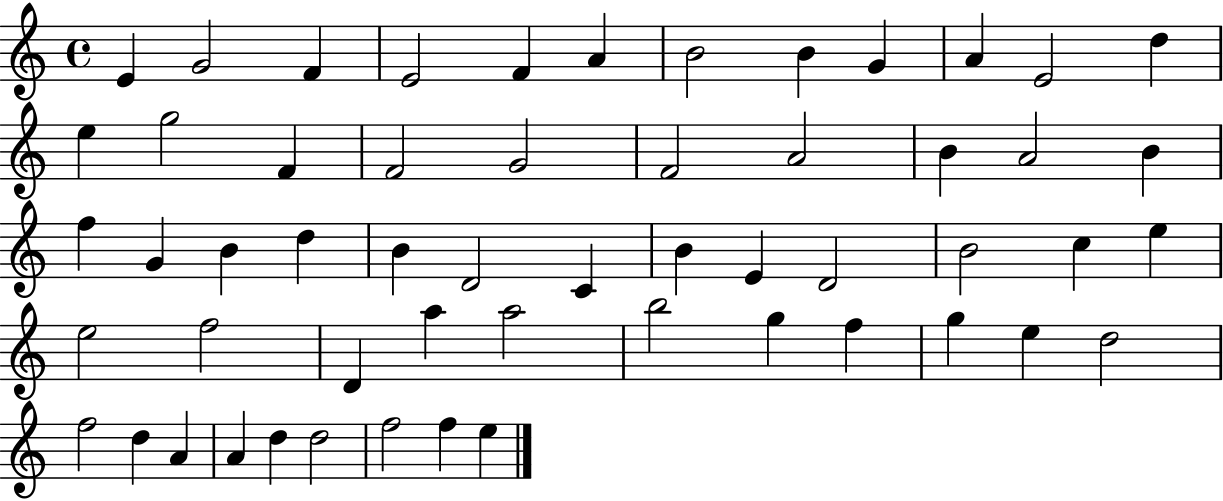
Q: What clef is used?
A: treble